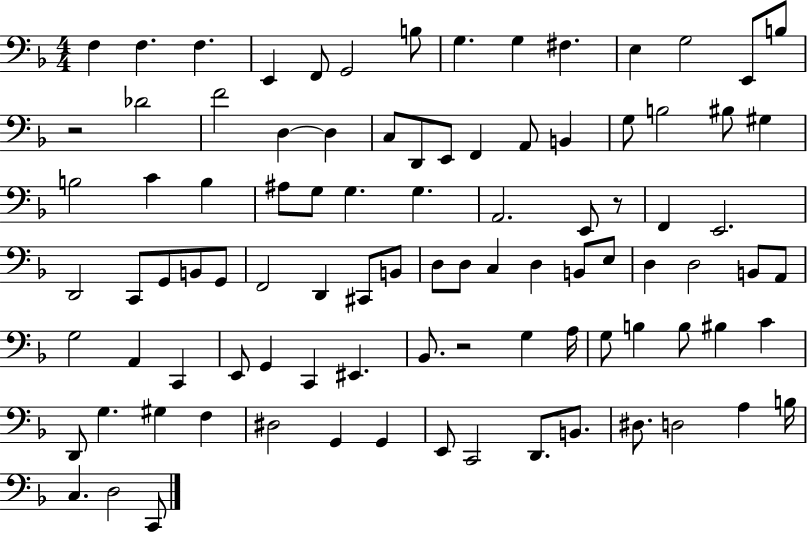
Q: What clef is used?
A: bass